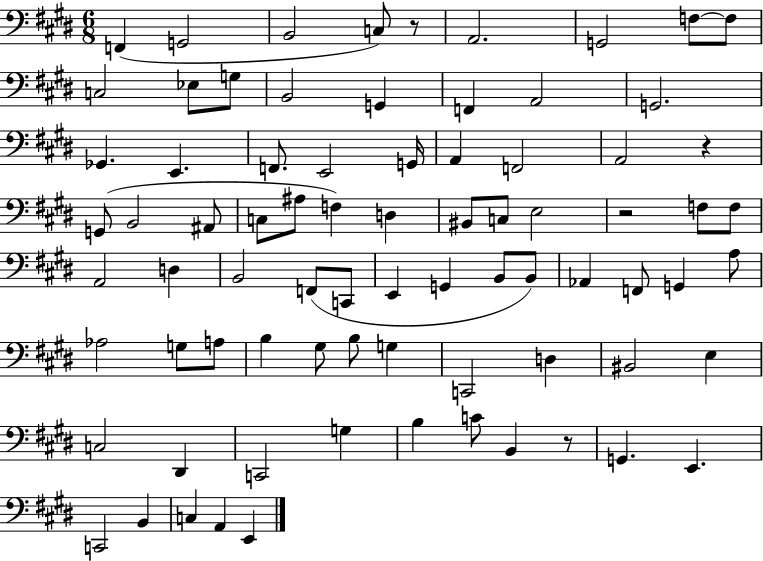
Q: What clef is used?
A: bass